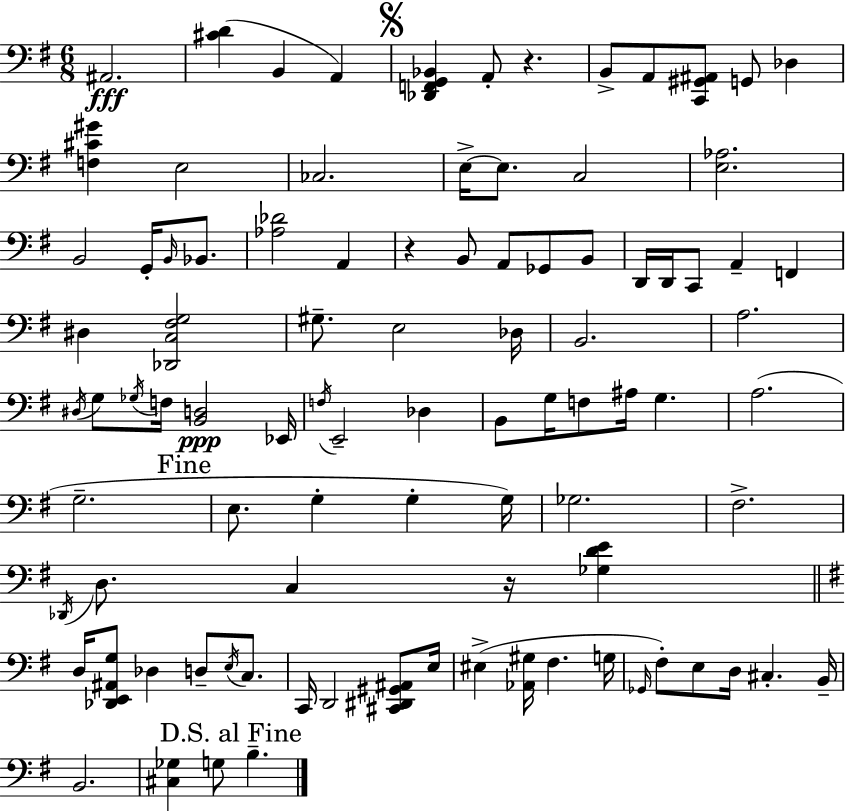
A#2/h. [C#4,D4]/q B2/q A2/q [Db2,F2,G2,Bb2]/q A2/e R/q. B2/e A2/e [C2,G#2,A#2]/e G2/e Db3/q [F3,C#4,G#4]/q E3/h Cb3/h. E3/s E3/e. C3/h [E3,Ab3]/h. B2/h G2/s {B2/s} Bb2/e. [Ab3,Db4]/h A2/q R/q B2/e A2/e Gb2/e B2/e D2/s D2/s C2/e A2/q F2/q D#3/q [Db2,C3,F#3,G3]/h G#3/e. E3/h Db3/s B2/h. A3/h. {D#3/s} G3/e {Gb3/s} F3/s [B2,D3]/h Eb2/s {F3/s} E2/h Db3/q B2/e G3/s F3/e A#3/s G3/q. A3/h. G3/h. E3/e. G3/q G3/q G3/s Gb3/h. F#3/h. {Db2/s} D3/e. C3/q R/s [Gb3,D4,E4]/q D3/s [Db2,E2,A#2,G3]/e Db3/q D3/e {E3/s} C3/e. C2/s D2/h [C#2,D#2,G#2,A#2]/e E3/s E#3/q [Ab2,G#3]/s F#3/q. G3/s {Gb2/s} F#3/e E3/e D3/s C#3/q. B2/s B2/h. [C#3,Gb3]/q G3/e B3/q.